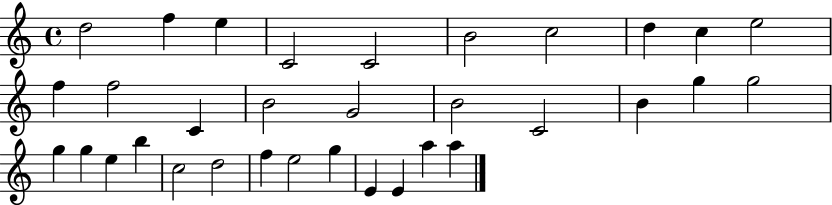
{
  \clef treble
  \time 4/4
  \defaultTimeSignature
  \key c \major
  d''2 f''4 e''4 | c'2 c'2 | b'2 c''2 | d''4 c''4 e''2 | \break f''4 f''2 c'4 | b'2 g'2 | b'2 c'2 | b'4 g''4 g''2 | \break g''4 g''4 e''4 b''4 | c''2 d''2 | f''4 e''2 g''4 | e'4 e'4 a''4 a''4 | \break \bar "|."
}